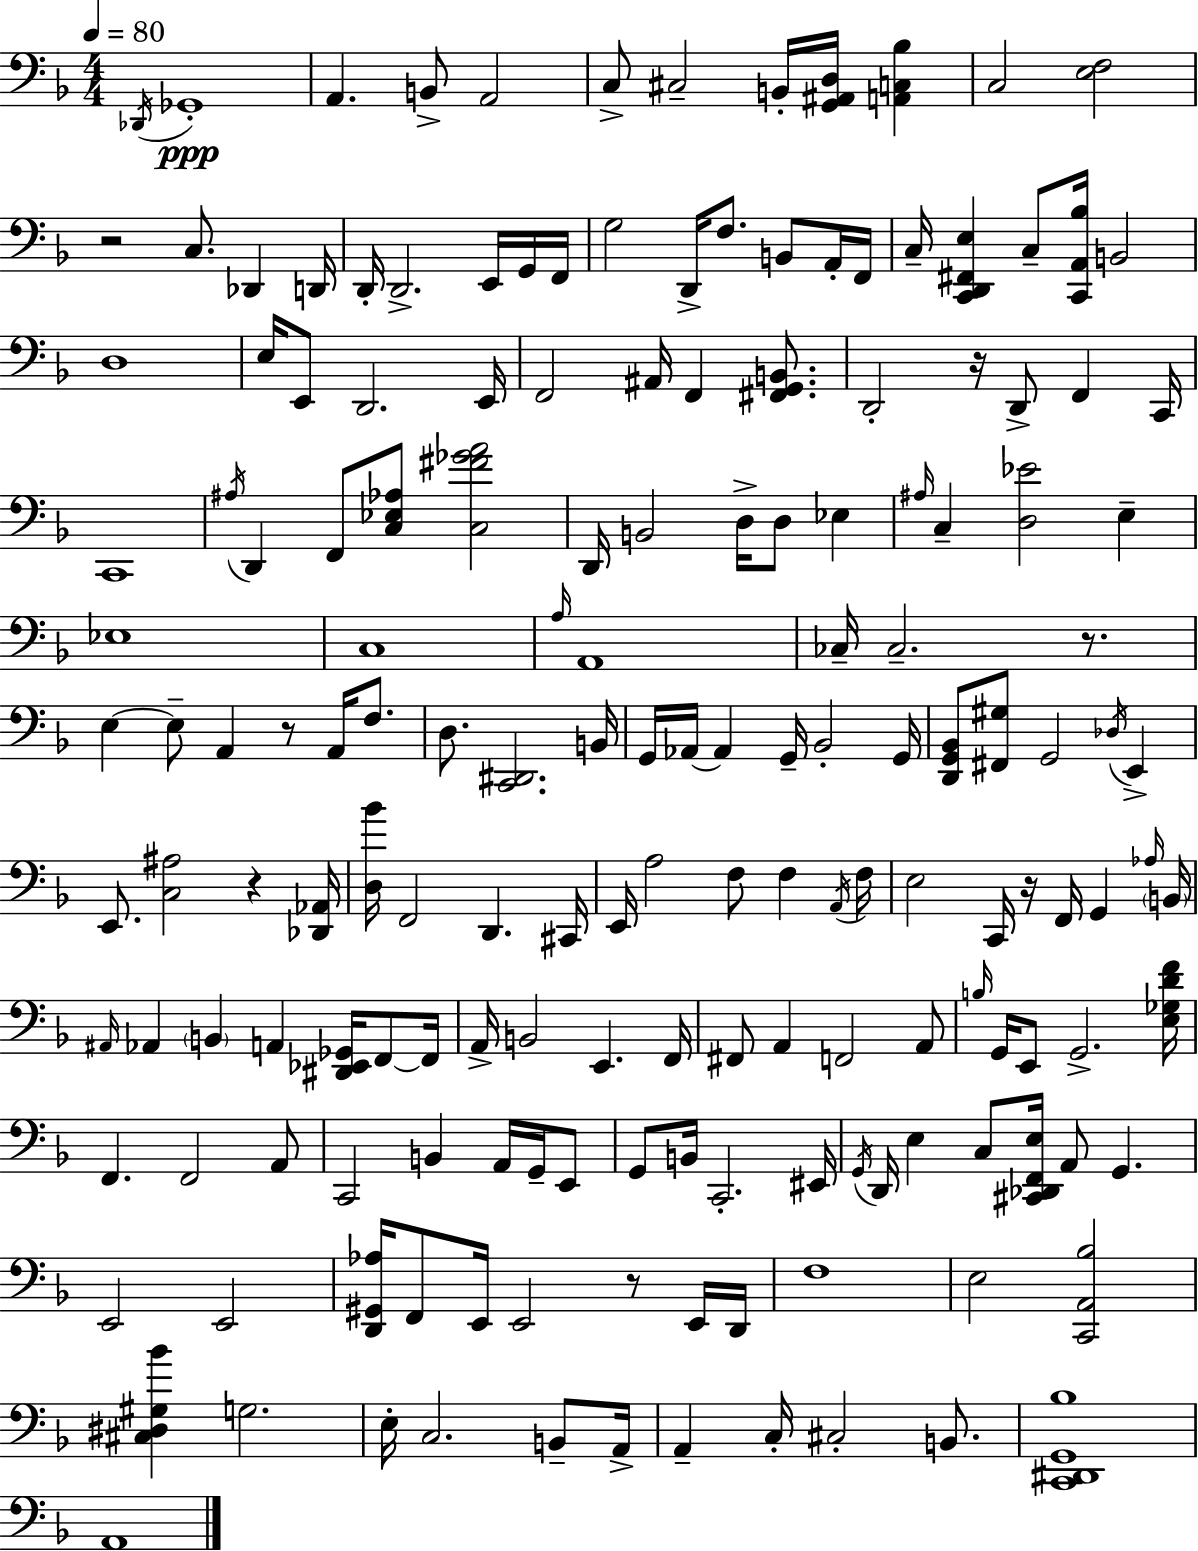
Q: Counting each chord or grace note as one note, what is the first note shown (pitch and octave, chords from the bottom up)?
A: Db2